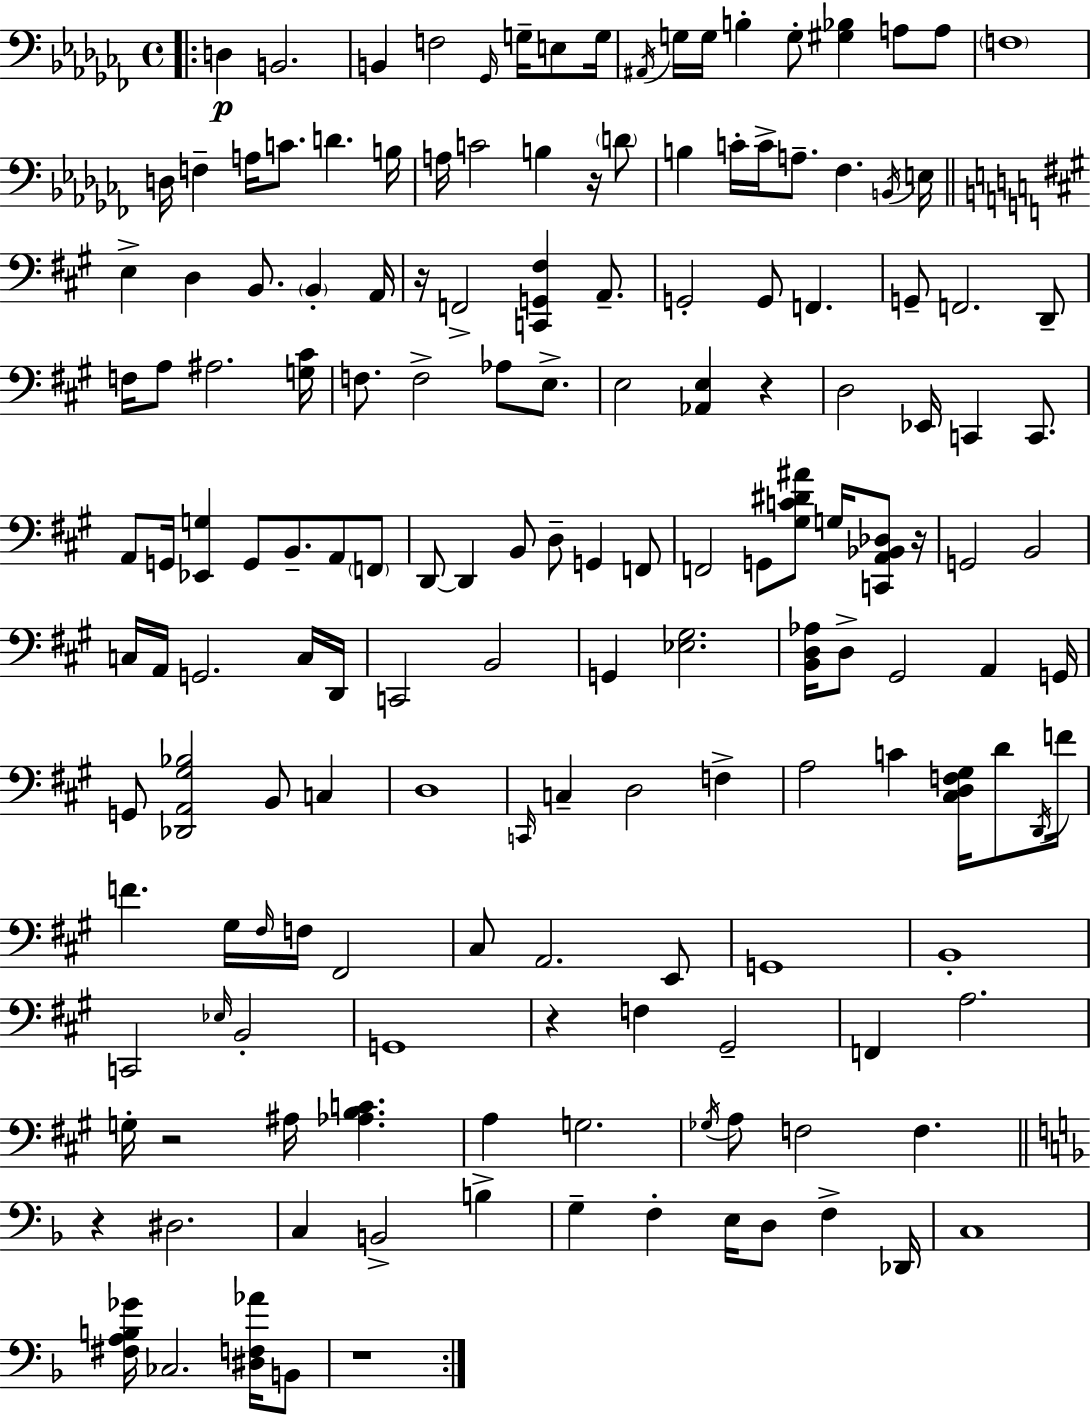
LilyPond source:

{
  \clef bass
  \time 4/4
  \defaultTimeSignature
  \key aes \minor
  \repeat volta 2 { \bar ".|:" d4\p b,2. | b,4 f2 \grace { ges,16 } g16-- e8 g16 | \acciaccatura { ais,16 } g16 g16 b4-. g8-. <gis bes>4 a8 a8 | \parenthesize f1 | \break d16 f4-- a16 c'8. d'4. b16 | a16 c'2 b4 r16 \parenthesize d'8 | b4 c'16-. c'16-> a8.-- fes4. \acciaccatura { b,16 } e16 | \bar "||" \break \key a \major e4-> d4 b,8. \parenthesize b,4-. a,16 | r16 f,2-> <c, g, fis>4 a,8.-- | g,2-. g,8 f,4. | g,8-- f,2. d,8-- | \break f16 a8 ais2. <g cis'>16 | f8. f2-> aes8 e8.-> | e2 <aes, e>4 r4 | d2 ees,16 c,4 c,8. | \break a,8 g,16 <ees, g>4 g,8 b,8.-- a,8 \parenthesize f,8 | d,8~ d,4 b,8 d8-- g,4 f,8 | f,2 g,8 <gis c' dis' ais'>8 g16 <c, a, bes, des>8 r16 | g,2 b,2 | \break c16 a,16 g,2. c16 d,16 | c,2 b,2 | g,4 <ees gis>2. | <b, d aes>16 d8-> gis,2 a,4 g,16 | \break g,8 <des, a, gis bes>2 b,8 c4 | d1 | \grace { c,16 } c4-- d2 f4-> | a2 c'4 <cis d f gis>16 d'8 \acciaccatura { d,16 } f'16 | \break f'4. gis16 \grace { fis16 } f16 fis,2 | cis8 a,2. e,8 | g,1 | b,1-. | \break c,2 \grace { ees16 } b,2-. | g,1 | r4 f4 gis,2-- | f,4 a2. | \break g16-. r2 ais16 <aes b c'>4. | a4 g2. | \acciaccatura { ges16 } a8 f2 f4. | \bar "||" \break \key f \major r4 dis2. | c4 b,2-> b4-> | g4-- f4-. e16 d8 f4-> des,16 | c1 | \break <fis a b ges'>16 ces2. <dis f aes'>16 b,8 | r1 | }
}